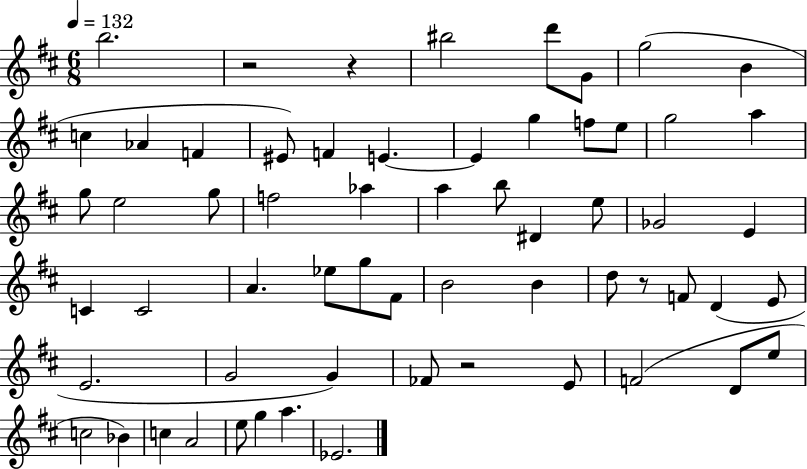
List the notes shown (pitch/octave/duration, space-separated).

B5/h. R/h R/q B#5/h D6/e G4/e G5/h B4/q C5/q Ab4/q F4/q E#4/e F4/q E4/q. E4/q G5/q F5/e E5/e G5/h A5/q G5/e E5/h G5/e F5/h Ab5/q A5/q B5/e D#4/q E5/e Gb4/h E4/q C4/q C4/h A4/q. Eb5/e G5/e F#4/e B4/h B4/q D5/e R/e F4/e D4/q E4/e E4/h. G4/h G4/q Fb4/e R/h E4/e F4/h D4/e E5/e C5/h Bb4/q C5/q A4/h E5/e G5/q A5/q. Eb4/h.